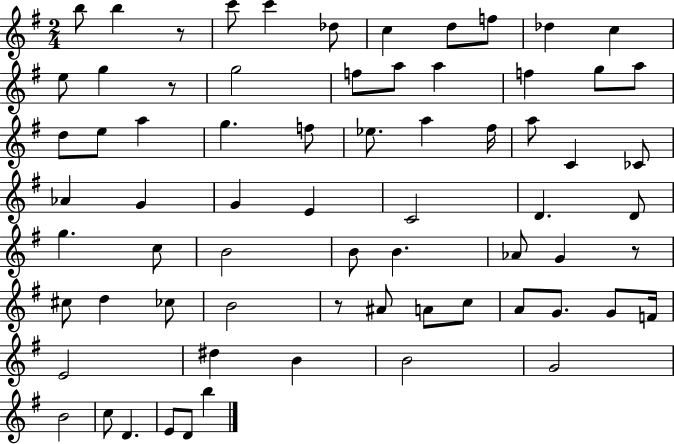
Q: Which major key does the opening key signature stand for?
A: G major